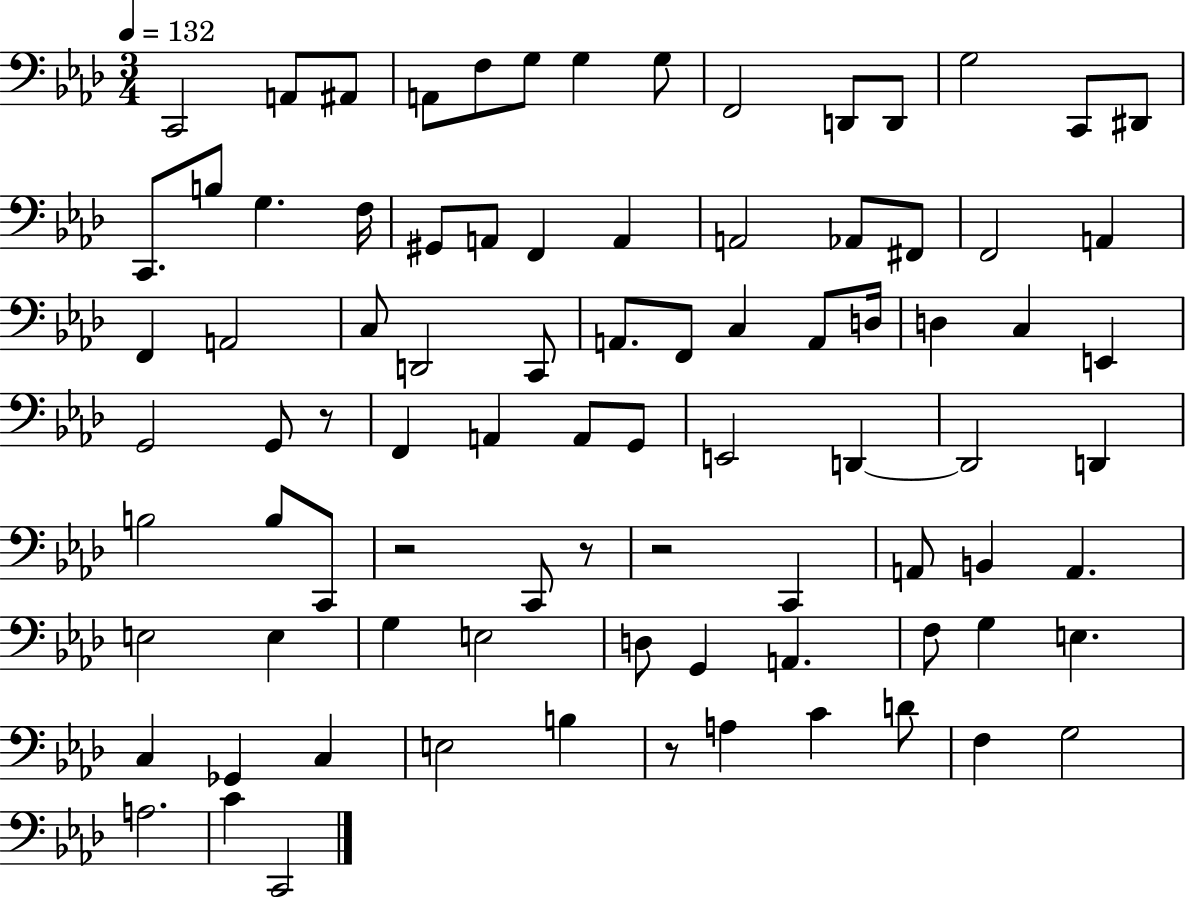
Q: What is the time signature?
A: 3/4